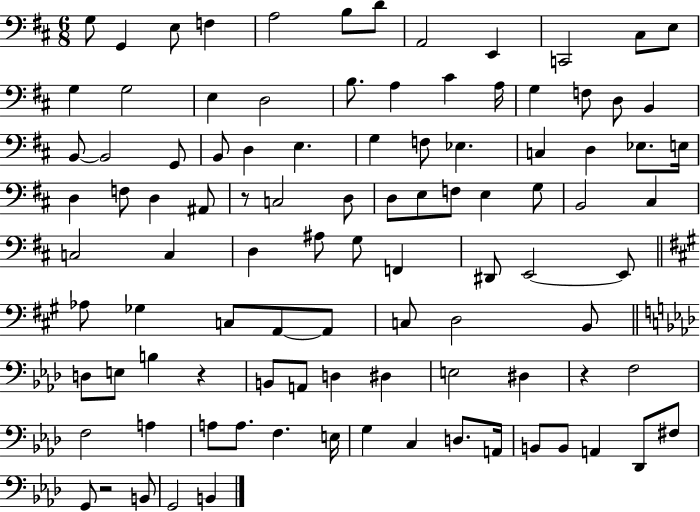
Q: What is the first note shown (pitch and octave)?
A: G3